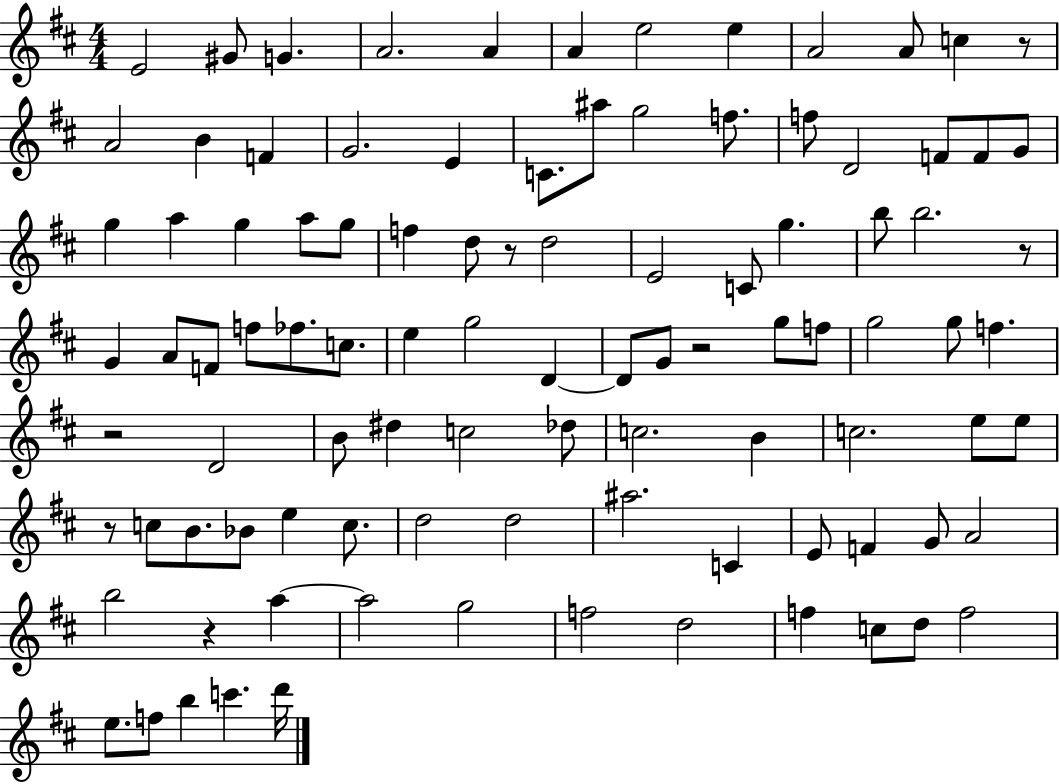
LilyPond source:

{
  \clef treble
  \numericTimeSignature
  \time 4/4
  \key d \major
  e'2 gis'8 g'4. | a'2. a'4 | a'4 e''2 e''4 | a'2 a'8 c''4 r8 | \break a'2 b'4 f'4 | g'2. e'4 | c'8. ais''8 g''2 f''8. | f''8 d'2 f'8 f'8 g'8 | \break g''4 a''4 g''4 a''8 g''8 | f''4 d''8 r8 d''2 | e'2 c'8 g''4. | b''8 b''2. r8 | \break g'4 a'8 f'8 f''8 fes''8. c''8. | e''4 g''2 d'4~ | d'8 g'8 r2 g''8 f''8 | g''2 g''8 f''4. | \break r2 d'2 | b'8 dis''4 c''2 des''8 | c''2. b'4 | c''2. e''8 e''8 | \break r8 c''8 b'8. bes'8 e''4 c''8. | d''2 d''2 | ais''2. c'4 | e'8 f'4 g'8 a'2 | \break b''2 r4 a''4~ | a''2 g''2 | f''2 d''2 | f''4 c''8 d''8 f''2 | \break e''8. f''8 b''4 c'''4. d'''16 | \bar "|."
}